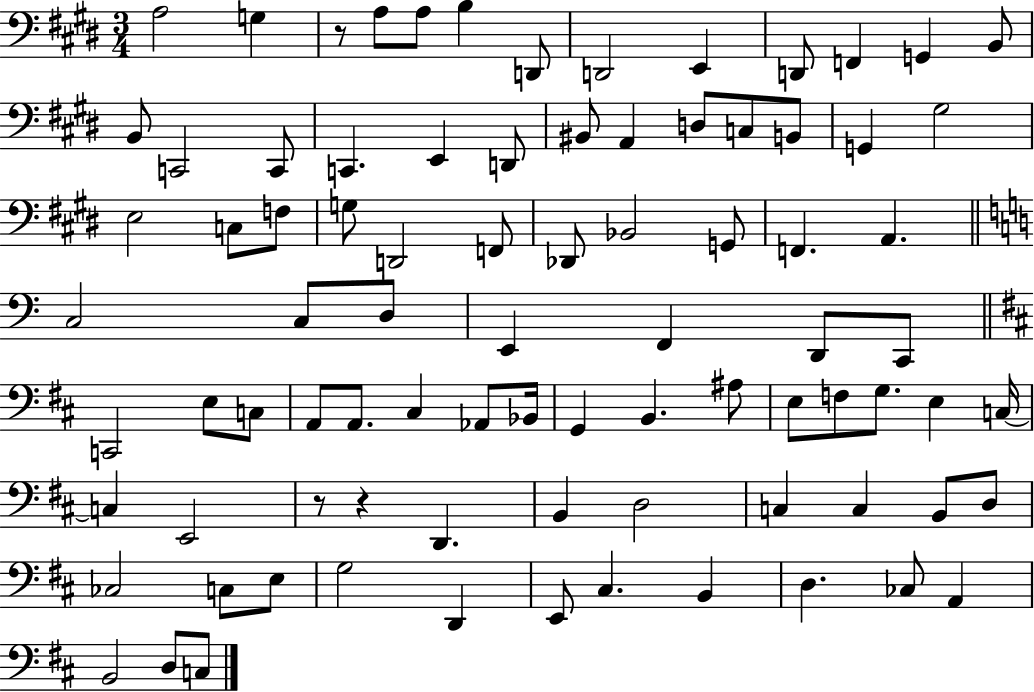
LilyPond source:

{
  \clef bass
  \numericTimeSignature
  \time 3/4
  \key e \major
  a2 g4 | r8 a8 a8 b4 d,8 | d,2 e,4 | d,8 f,4 g,4 b,8 | \break b,8 c,2 c,8 | c,4. e,4 d,8 | bis,8 a,4 d8 c8 b,8 | g,4 gis2 | \break e2 c8 f8 | g8 d,2 f,8 | des,8 bes,2 g,8 | f,4. a,4. | \break \bar "||" \break \key c \major c2 c8 d8 | e,4 f,4 d,8 c,8 | \bar "||" \break \key b \minor c,2 e8 c8 | a,8 a,8. cis4 aes,8 bes,16 | g,4 b,4. ais8 | e8 f8 g8. e4 c16~ | \break c4 e,2 | r8 r4 d,4. | b,4 d2 | c4 c4 b,8 d8 | \break ces2 c8 e8 | g2 d,4 | e,8 cis4. b,4 | d4. ces8 a,4 | \break b,2 d8 c8 | \bar "|."
}